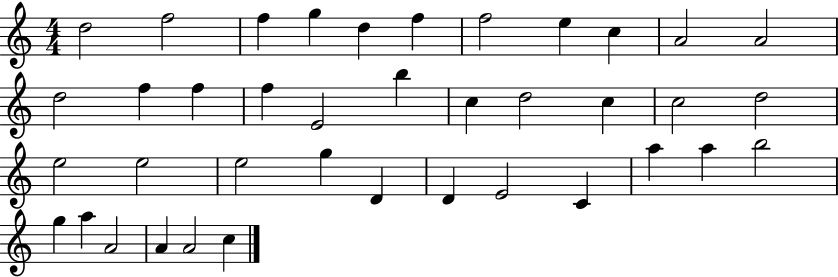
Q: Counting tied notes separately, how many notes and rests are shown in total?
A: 39